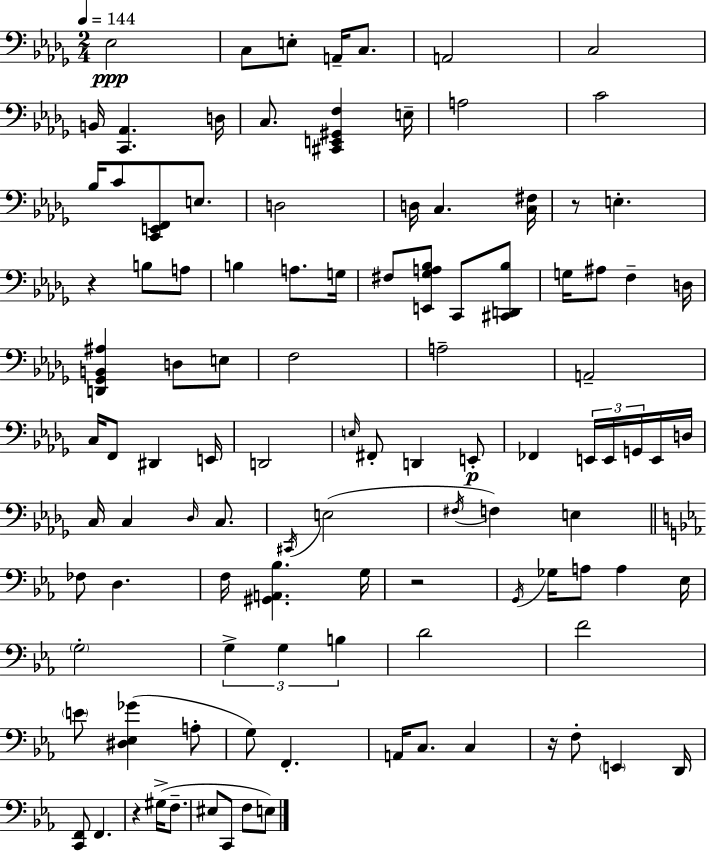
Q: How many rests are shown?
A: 5